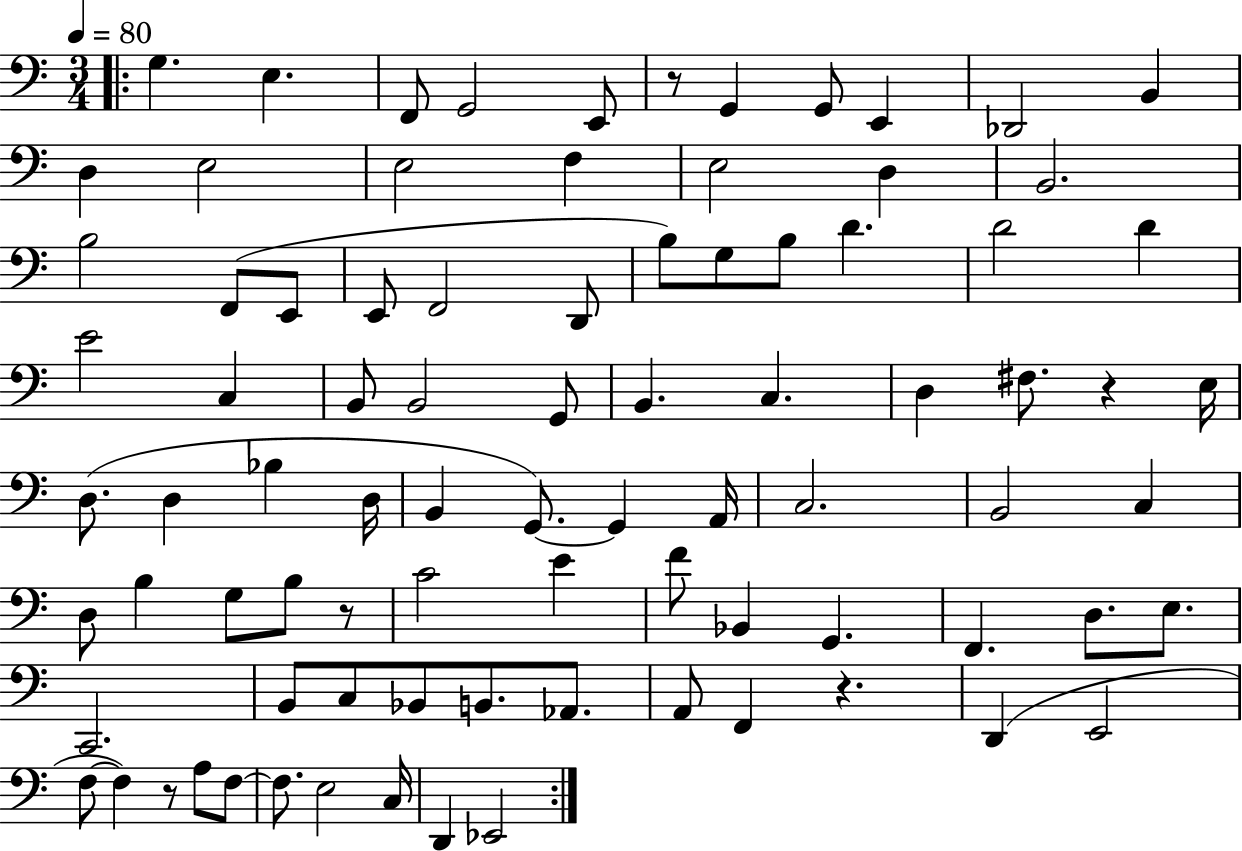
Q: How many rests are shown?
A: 5